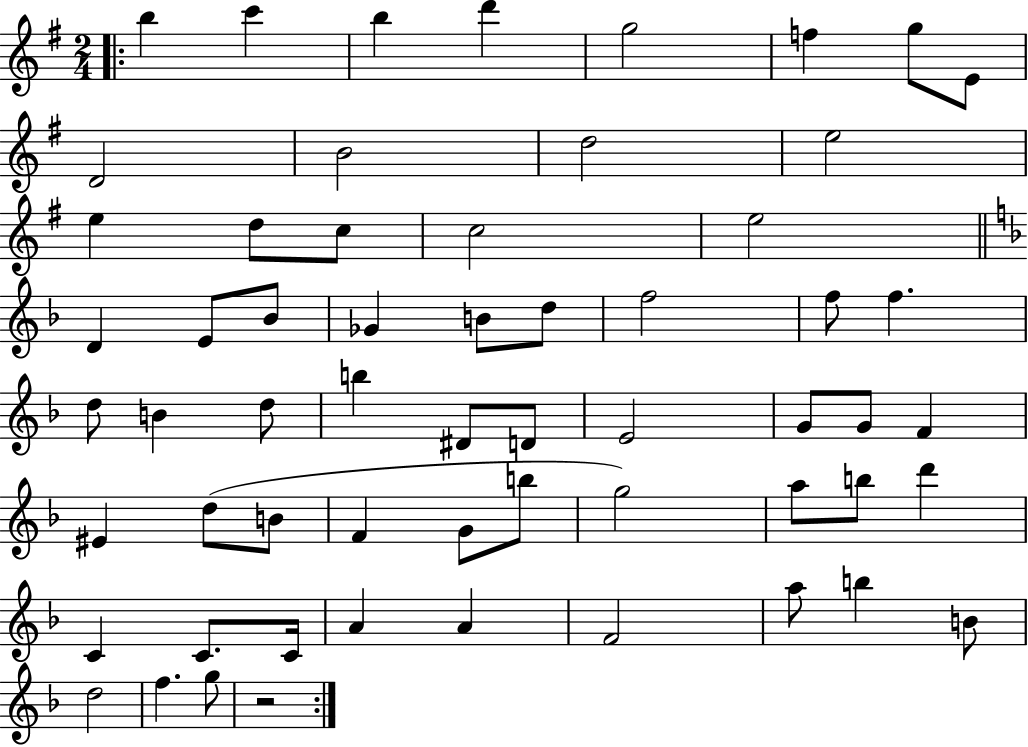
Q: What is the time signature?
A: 2/4